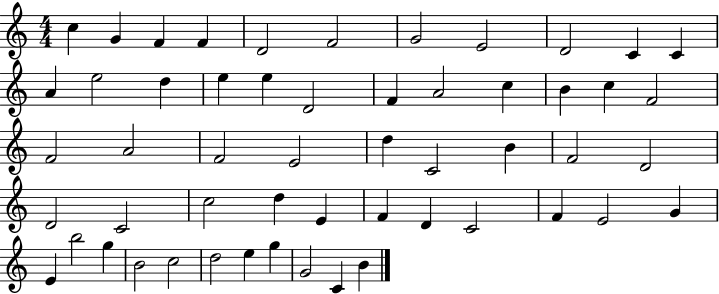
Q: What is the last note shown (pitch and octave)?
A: B4